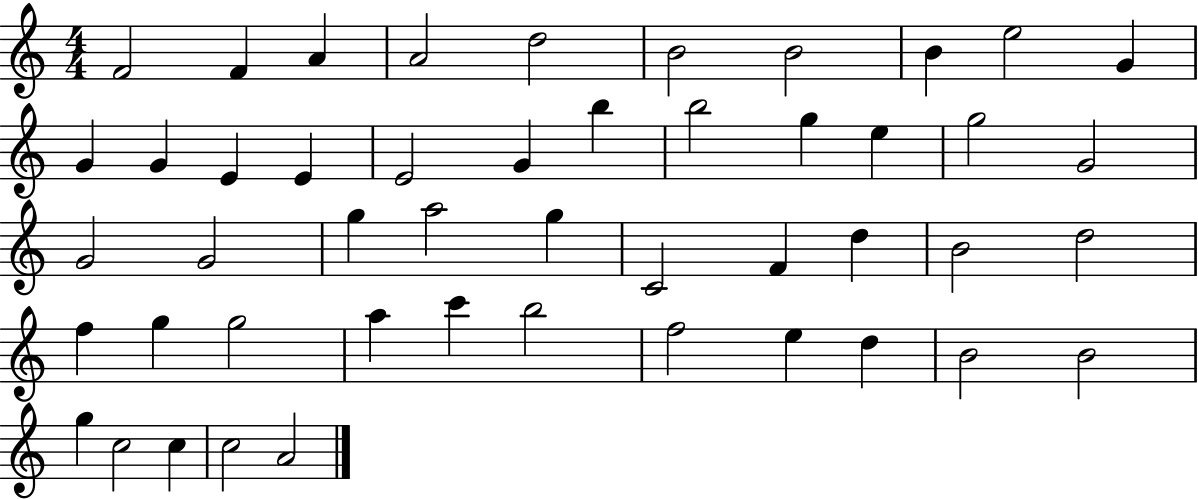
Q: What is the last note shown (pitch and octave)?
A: A4